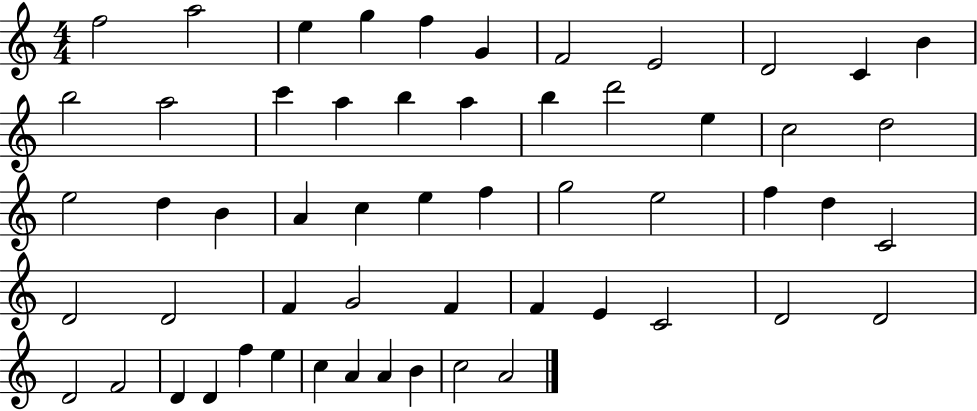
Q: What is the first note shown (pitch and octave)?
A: F5